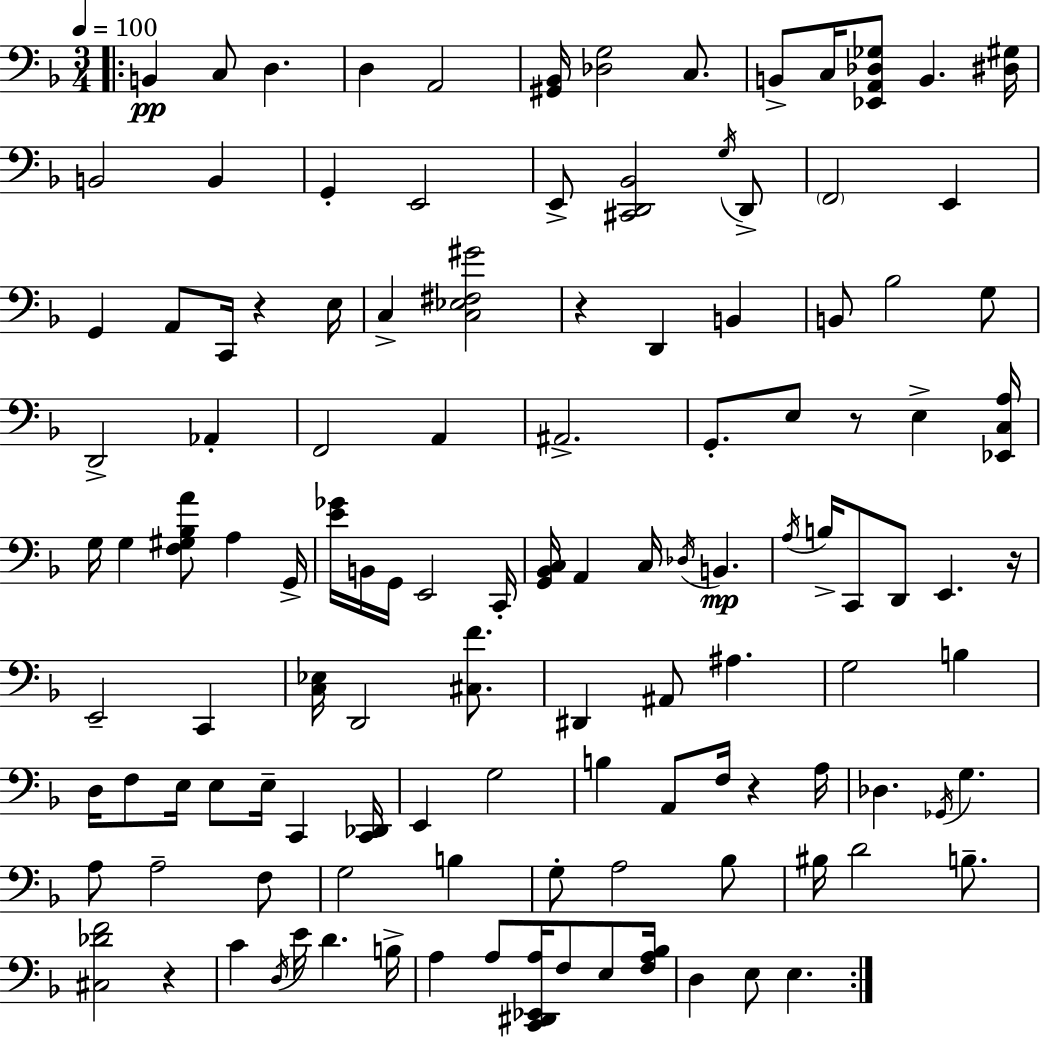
{
  \clef bass
  \numericTimeSignature
  \time 3/4
  \key d \minor
  \tempo 4 = 100
  \repeat volta 2 { \bar ".|:" b,4\pp c8 d4. | d4 a,2 | <gis, bes,>16 <des g>2 c8. | b,8-> c16 <ees, a, des ges>8 b,4. <dis gis>16 | \break b,2 b,4 | g,4-. e,2 | e,8-> <cis, d, bes,>2 \acciaccatura { g16 } d,8-> | \parenthesize f,2 e,4 | \break g,4 a,8 c,16 r4 e16 | c4-> <c ees fis gis'>2 | r4 d,4 b,4 | b,8 bes2 g8 | \break d,2-> aes,4-. | f,2 a,4 | ais,2.-> | g,8.-. e8 r8 e4-> <ees, c a>16 | \break g16 g4 <f gis bes a'>8 a4 g,16-> | <e' ges'>16 b,16 g,16 e,2 c,16-. | <g, bes, c>16 a,4 c16 \acciaccatura { des16 } b,4.\mp | \acciaccatura { a16 } b16-> c,8 d,8 e,4. r16 | \break e,2-- c,4 | <c ees>16 d,2 <cis f'>8. | dis,4 ais,8 ais4. | g2 b4 | \break d16 f8 e16 e8 e16-- c,4 <c, des,>16 | e,4 g2 | b4 a,8 f16 r4 a16 | des4. \acciaccatura { ges,16 } g4. | \break a8 a2-- f8 | g2 b4 | g8-. a2 bes8 | bis16 d'2 b8.-- | \break <cis des' f'>2 r4 | c'4 \acciaccatura { d16 } e'16 d'4. b16-> | a4 a8 <c, dis, ees, a>16 f8 e8 <f a bes>16 | d4 e8 e4. | \break }
}